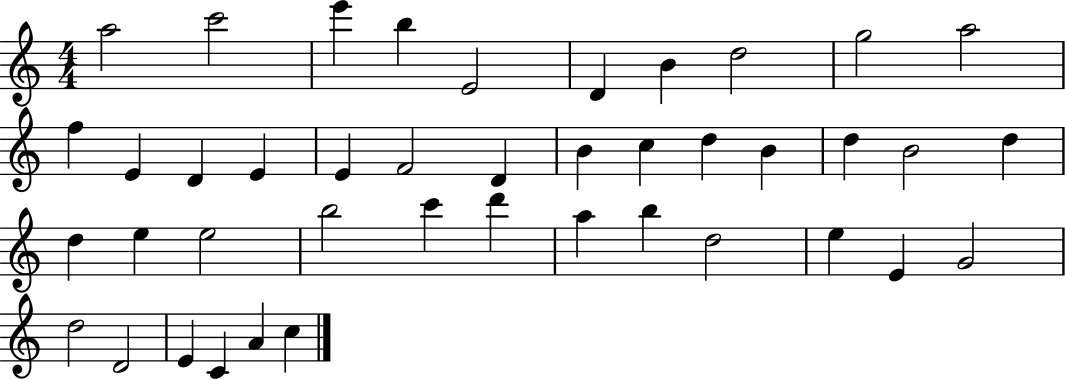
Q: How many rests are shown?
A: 0